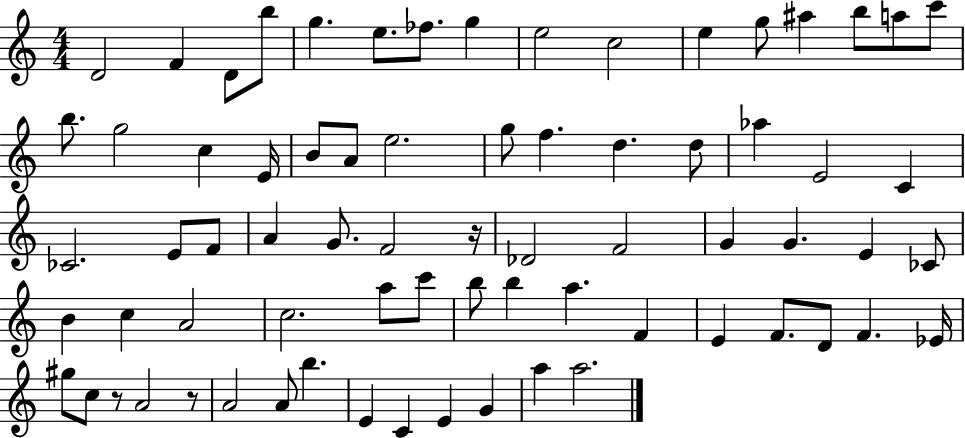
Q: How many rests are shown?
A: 3